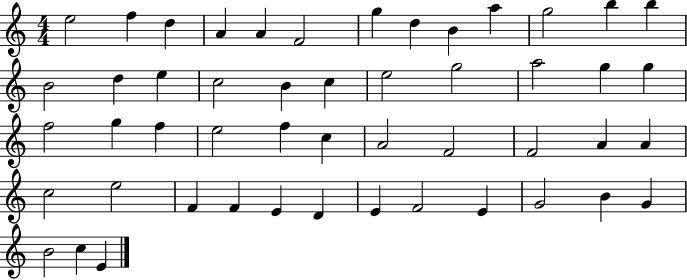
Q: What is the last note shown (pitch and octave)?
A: E4